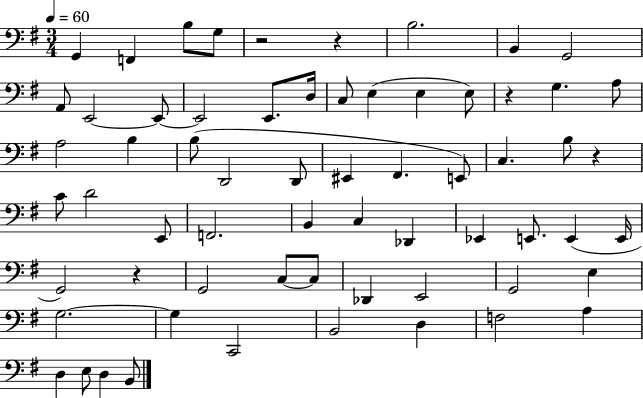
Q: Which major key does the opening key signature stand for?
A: G major